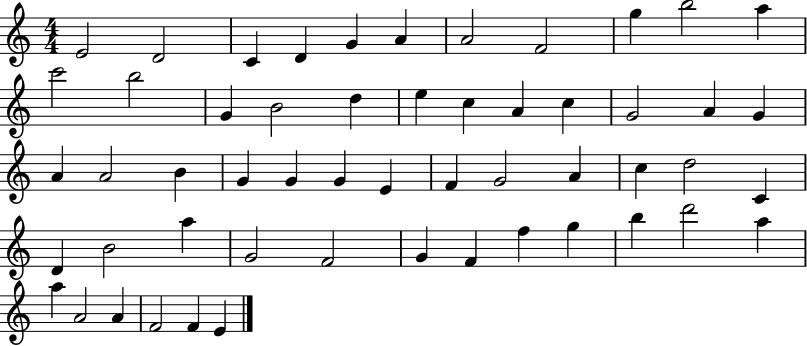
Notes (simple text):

E4/h D4/h C4/q D4/q G4/q A4/q A4/h F4/h G5/q B5/h A5/q C6/h B5/h G4/q B4/h D5/q E5/q C5/q A4/q C5/q G4/h A4/q G4/q A4/q A4/h B4/q G4/q G4/q G4/q E4/q F4/q G4/h A4/q C5/q D5/h C4/q D4/q B4/h A5/q G4/h F4/h G4/q F4/q F5/q G5/q B5/q D6/h A5/q A5/q A4/h A4/q F4/h F4/q E4/q